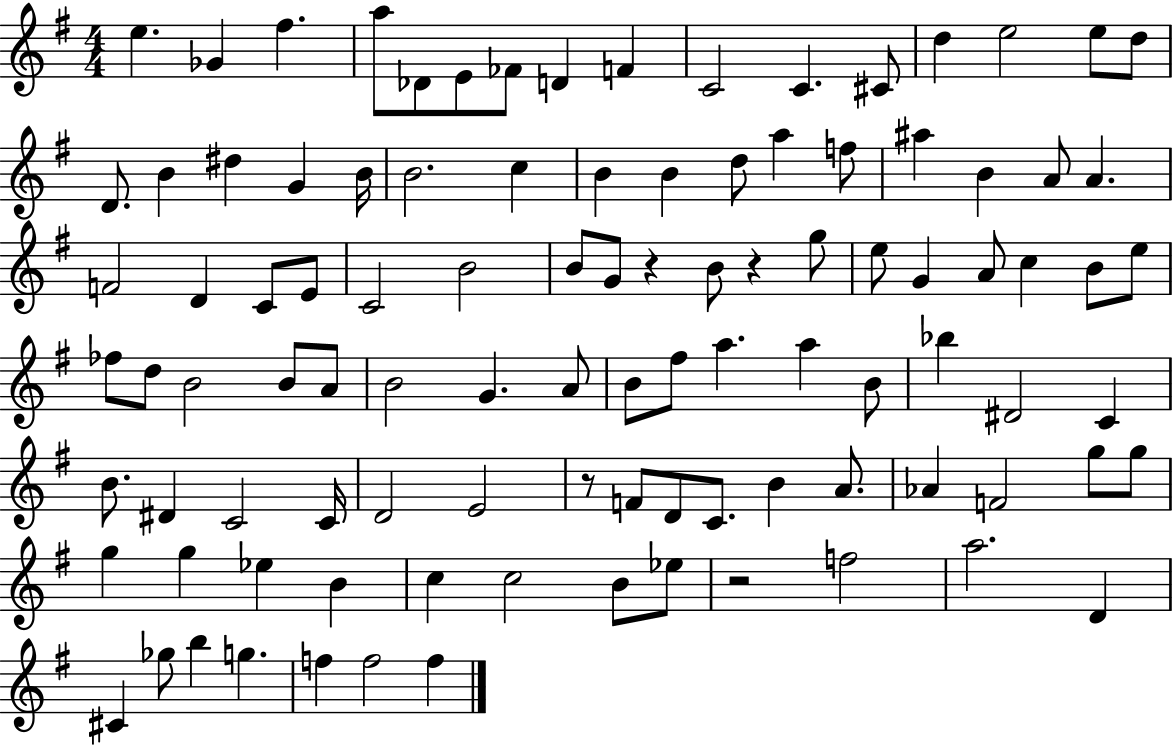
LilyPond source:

{
  \clef treble
  \numericTimeSignature
  \time 4/4
  \key g \major
  e''4. ges'4 fis''4. | a''8 des'8 e'8 fes'8 d'4 f'4 | c'2 c'4. cis'8 | d''4 e''2 e''8 d''8 | \break d'8. b'4 dis''4 g'4 b'16 | b'2. c''4 | b'4 b'4 d''8 a''4 f''8 | ais''4 b'4 a'8 a'4. | \break f'2 d'4 c'8 e'8 | c'2 b'2 | b'8 g'8 r4 b'8 r4 g''8 | e''8 g'4 a'8 c''4 b'8 e''8 | \break fes''8 d''8 b'2 b'8 a'8 | b'2 g'4. a'8 | b'8 fis''8 a''4. a''4 b'8 | bes''4 dis'2 c'4 | \break b'8. dis'4 c'2 c'16 | d'2 e'2 | r8 f'8 d'8 c'8. b'4 a'8. | aes'4 f'2 g''8 g''8 | \break g''4 g''4 ees''4 b'4 | c''4 c''2 b'8 ees''8 | r2 f''2 | a''2. d'4 | \break cis'4 ges''8 b''4 g''4. | f''4 f''2 f''4 | \bar "|."
}